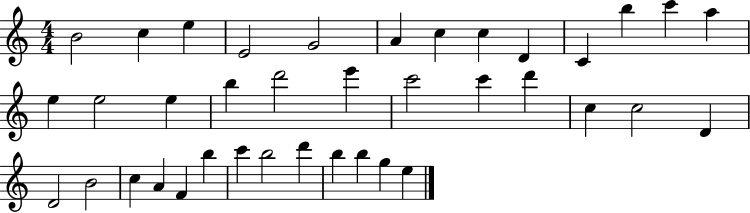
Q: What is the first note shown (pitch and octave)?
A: B4